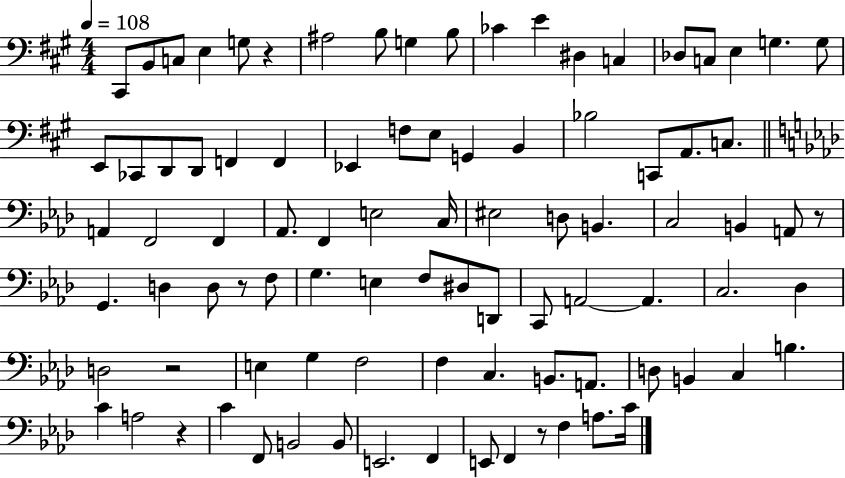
{
  \clef bass
  \numericTimeSignature
  \time 4/4
  \key a \major
  \tempo 4 = 108
  cis,8 b,8 c8 e4 g8 r4 | ais2 b8 g4 b8 | ces'4 e'4 dis4 c4 | des8 c8 e4 g4. g8 | \break e,8 ces,8 d,8 d,8 f,4 f,4 | ees,4 f8 e8 g,4 b,4 | bes2 c,8 a,8. c8. | \bar "||" \break \key f \minor a,4 f,2 f,4 | aes,8. f,4 e2 c16 | eis2 d8 b,4. | c2 b,4 a,8 r8 | \break g,4. d4 d8 r8 f8 | g4. e4 f8 dis8 d,8 | c,8 a,2~ a,4. | c2. des4 | \break d2 r2 | e4 g4 f2 | f4 c4. b,8. a,8. | d8 b,4 c4 b4. | \break c'4 a2 r4 | c'4 f,8 b,2 b,8 | e,2. f,4 | e,8 f,4 r8 f4 a8. c'16 | \break \bar "|."
}